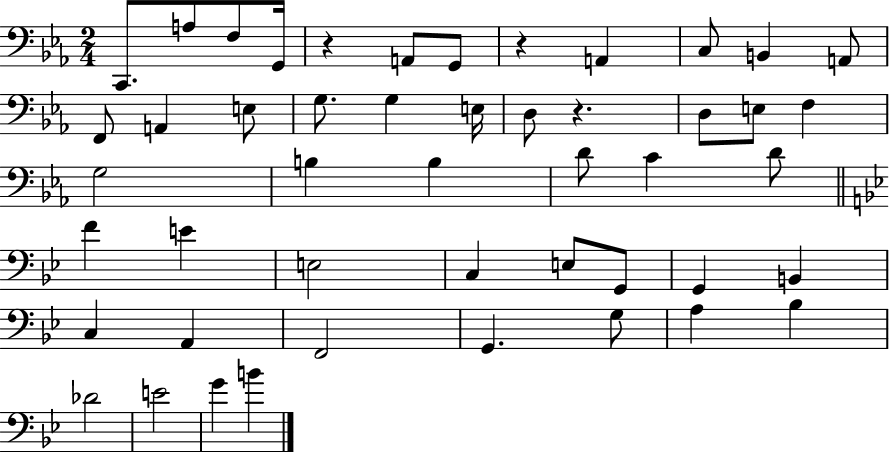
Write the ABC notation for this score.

X:1
T:
M:2/4
L:1/8
K:Eb clef=bass
C,,3/2 =A, F, G,,/2 | z2 =A,, G,, | z2 =A,,2 | C, =B,,2 =A,, |
F,, =A,,2 =E, | G,3/2 G,2 =E,/2 | D, z3 | D, =E, F,2 |
G,4 | =B,2 =B,2 | D C2 D ||
K:Gm clef=bass
F2 =E2 | =E,4 | C,2 =E, G,, | G,,2 =B,,2 |
C,2 A,,2 | F,,4 | G,,3 G, | A,2 B,2 |
_D4 | =E4 | G2 =B2 |]